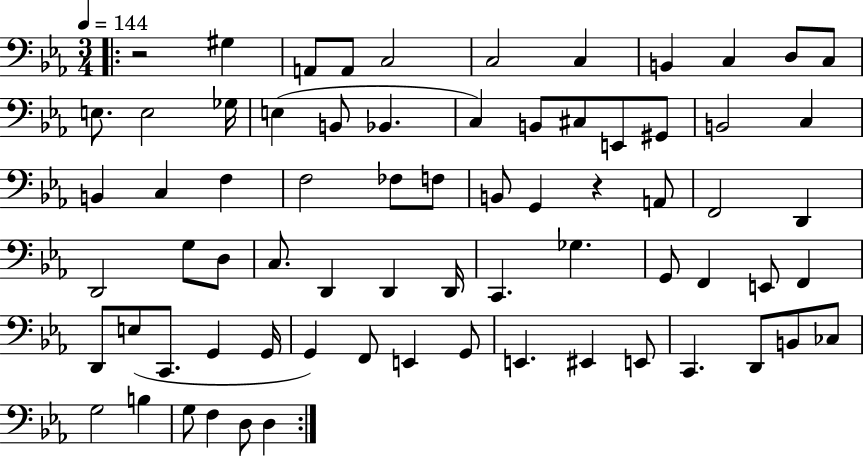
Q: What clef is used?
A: bass